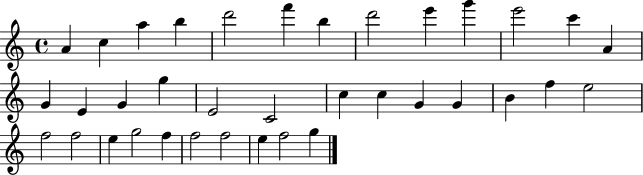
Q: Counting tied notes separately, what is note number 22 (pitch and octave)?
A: G4